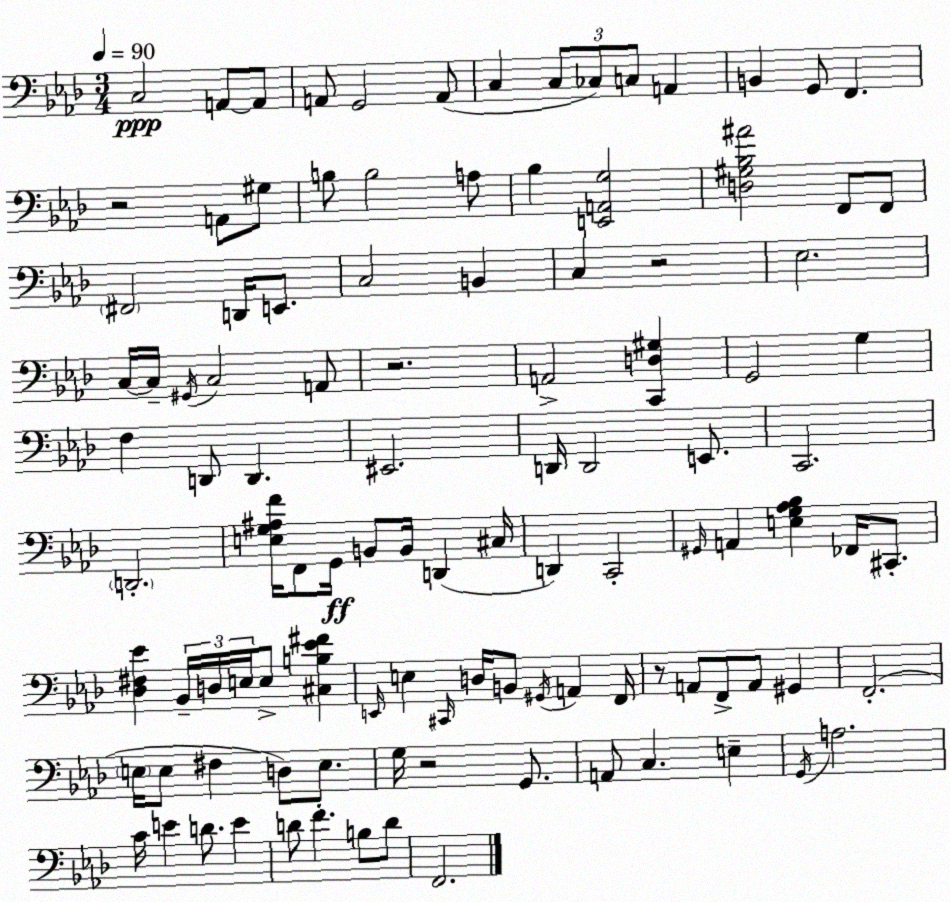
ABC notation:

X:1
T:
M:3/4
L:1/8
Q:1/4=90
K:Fm clef=bass
!ppp!C,4 =A,,- =A,, | =A,, G,,4 (=A,, | C,2 (3C, _C,) =C, =A,,2 | =B,,2 G,, F,,3 |
z4 =A,, ^G, | =B, =B,4 =A, | B,2 [=E,,=A,,G,]4 | [=D,^G,B,^A]4 F,, F,, |
^F,,4 =D,,/2 =E,,3/2 | C,4 =B,,2 | C,2 z4 | E,6 |
C,/2- !tenuto!C,/2 {/^G,,/2} C,4 =A,, | z6 | !accent!=A,,4 [C,,=D,^G,]2 | G,,4 G,2 |
F,2 =D,, =D,,3 | ^E,,6 | =D,,/2 =D,,4 =E,,3/2 | C,,6 |
.=D,,6 | [=E,G,^A,F]/2 F,, !ff!G,,/2 =B,, =B,,/2 (=D,,2 ^C,/2 | =D,,2) .C,,4 | {^G,,/2} =A,,2 [=E,=G,_A,B,]2 _F,,/2 .^C,,3/2 |
[D,^F,E]2 (3!tenuto!B,,/2 =D,/2 =E,/2 !accent!=E, [^C,=B,_E^F]2 | {=E,,/2} =E,2 {^C,,/2} =D,/2 =B,, {/^G,,/2} =A,,2 F,,/2 | z =A,, !accent!F,, =A,, ^G,,2 | (.F,,6 |
=E,/2 =E, ^F,2 =D,) =E,3/2 | G,/2 z4 G,,3/2 | =A,, C,3 !tenuto!=E,2 | {/G,,/2} =A,6 |
C/2 =E2 =D3/2 =E2 | =D .F3 =B, =D | F,,6 |]